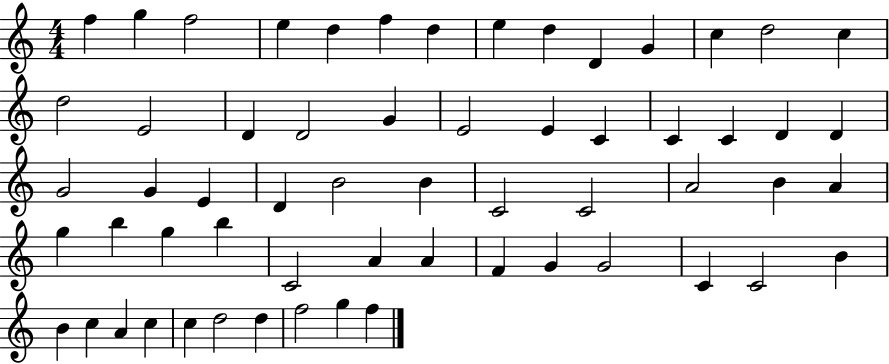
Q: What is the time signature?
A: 4/4